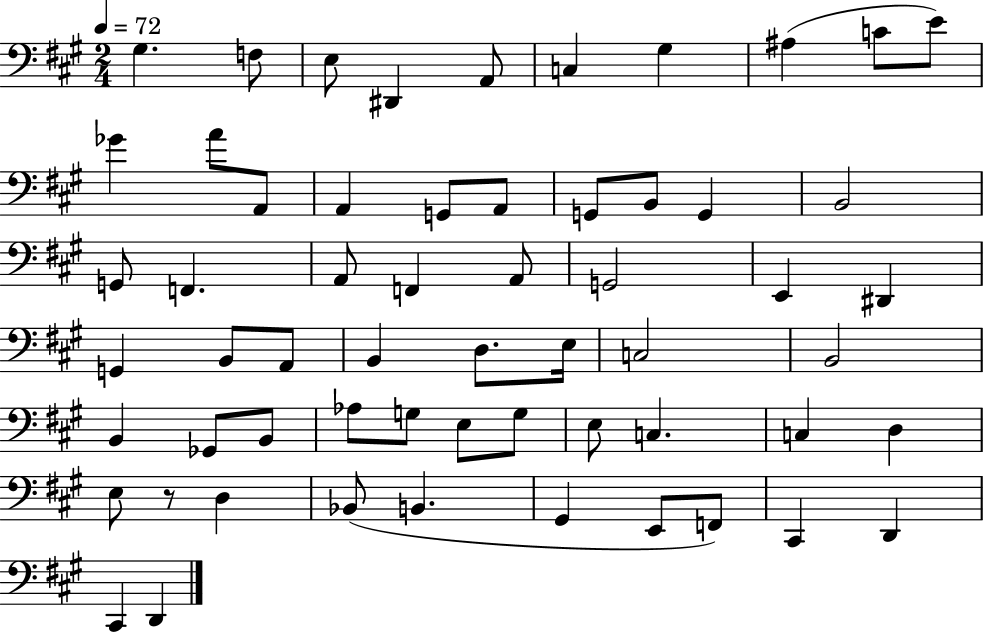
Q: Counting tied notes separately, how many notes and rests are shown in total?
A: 59